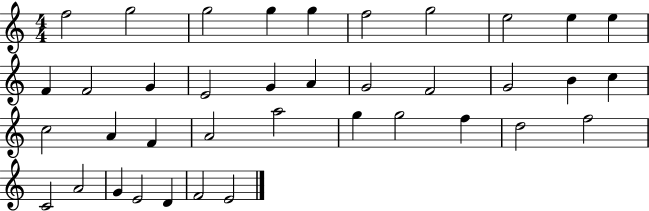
X:1
T:
M:4/4
L:1/8
K:C
f4 g4 | g4 g2 g2 | f4 g4 | e4 e2 e2 |
F2 F4 G2 | E4 G2 A2 | G4 F4 | G4 B2 c2 |
c4 A2 F2 | A4 a4 | g2 g4 f2 | d4 f4 |
C4 A4 | G2 E4 D2 | F4 E4 |]